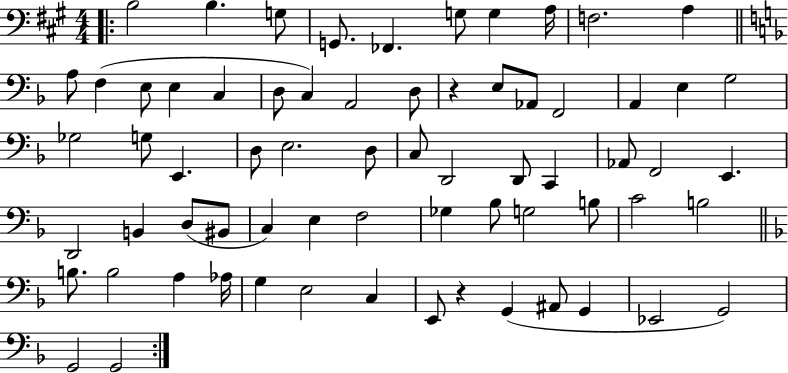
B3/h B3/q. G3/e G2/e. Fb2/q. G3/e G3/q A3/s F3/h. A3/q A3/e F3/q E3/e E3/q C3/q D3/e C3/q A2/h D3/e R/q E3/e Ab2/e F2/h A2/q E3/q G3/h Gb3/h G3/e E2/q. D3/e E3/h. D3/e C3/e D2/h D2/e C2/q Ab2/e F2/h E2/q. D2/h B2/q D3/e B#2/e C3/q E3/q F3/h Gb3/q Bb3/e G3/h B3/e C4/h B3/h B3/e. B3/h A3/q Ab3/s G3/q E3/h C3/q E2/e R/q G2/q A#2/e G2/q Eb2/h G2/h G2/h G2/h